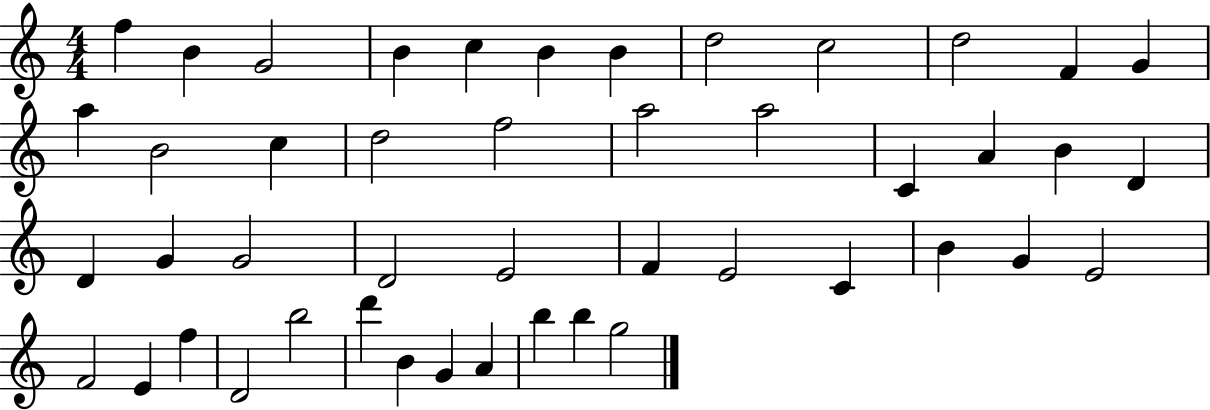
F5/q B4/q G4/h B4/q C5/q B4/q B4/q D5/h C5/h D5/h F4/q G4/q A5/q B4/h C5/q D5/h F5/h A5/h A5/h C4/q A4/q B4/q D4/q D4/q G4/q G4/h D4/h E4/h F4/q E4/h C4/q B4/q G4/q E4/h F4/h E4/q F5/q D4/h B5/h D6/q B4/q G4/q A4/q B5/q B5/q G5/h